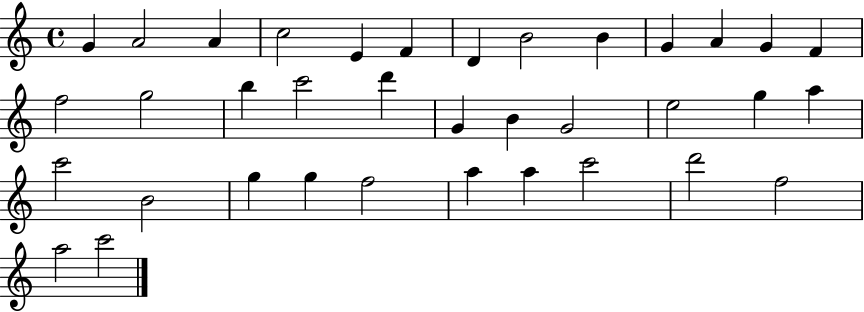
X:1
T:
M:C
L:1/8
K:C
G2 A4 A2 | c4 E2 F2 | D2 B4 B2 | G2 A2 G2 F2 |
f4 g4 | b2 c'4 d'2 | G2 B2 G4 | e4 g2 a2 |
c'4 B4 | g2 g2 f4 | a2 a2 c'4 | d'4 f4 |
a4 c'4 |]